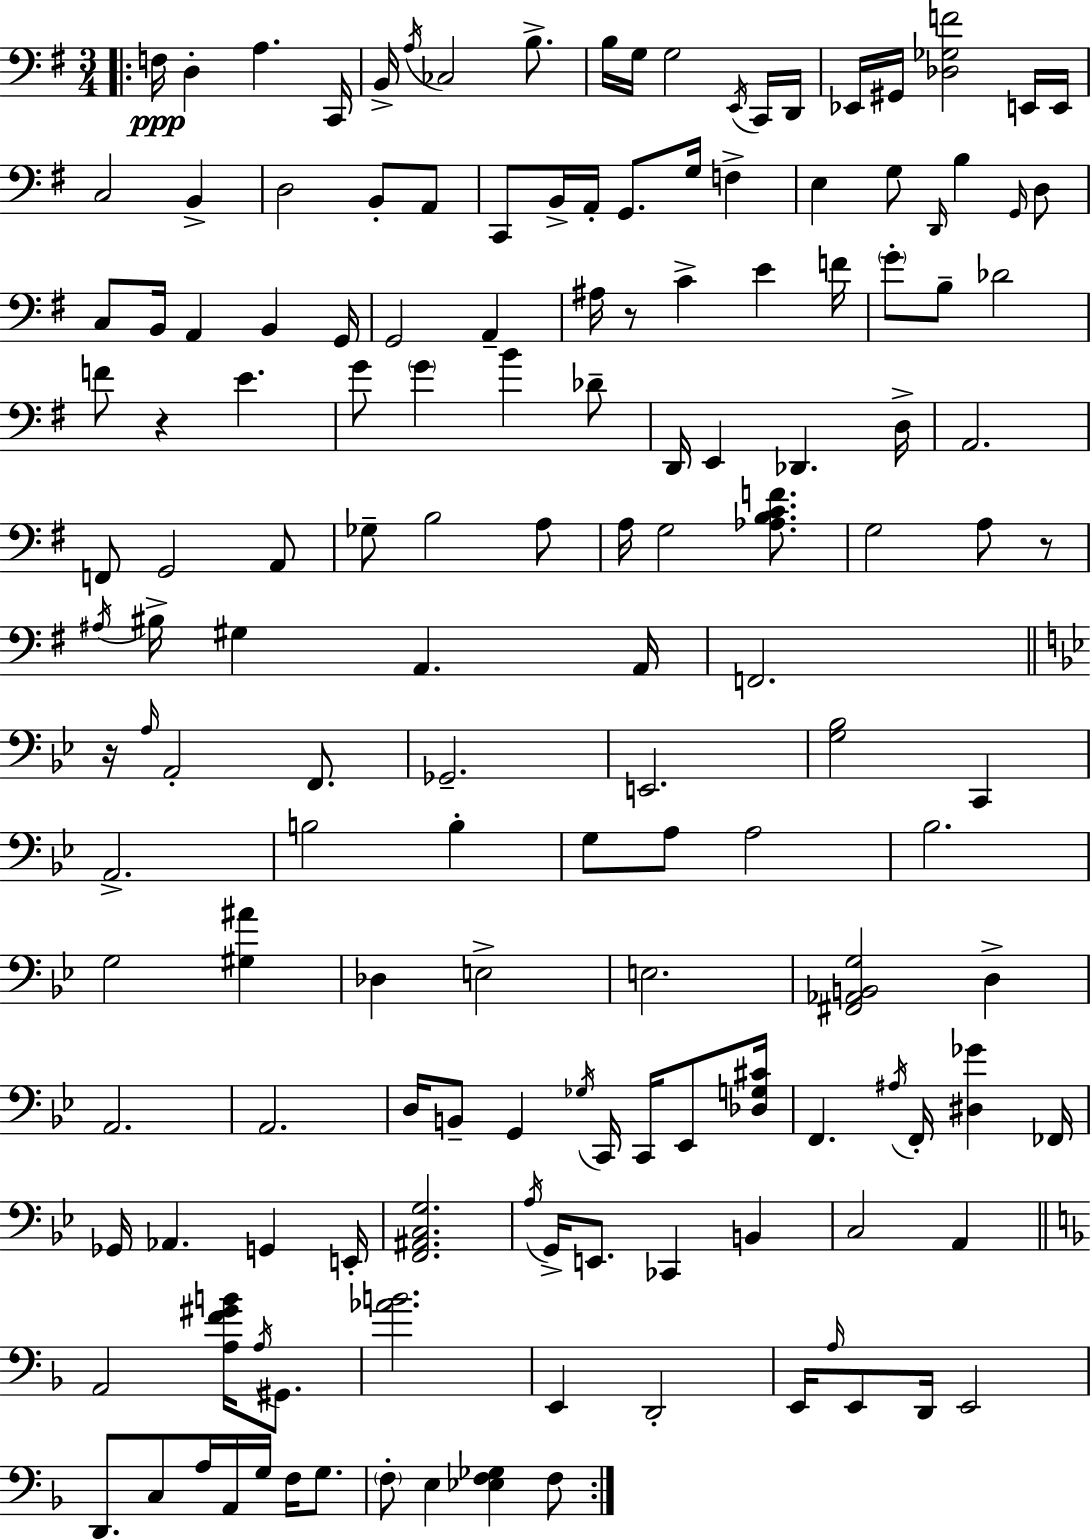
X:1
T:
M:3/4
L:1/8
K:G clef=bass
|: !ppp!=F,/2 .D,2 A,3 C,,/2 | !accent!B,,/2 {/A,/2} _C,4 !accent!B,3/2 | B,/2 G,/2 G,4 {/E,,/2} C,,/2 D,,/2 | _E,,/2 ^G,,/2 [_D,_G,=F]4 =E,,/2 =E,,/2 |
C,4 !accent!B,,2 | D,4 .B,, A,, | C,, !accent!B,,/2 .A,,/2 G,,3/2 G,/2 !accent!=F,2 | E,2 G, {D,,/2} B,2 {G,,/2} D, |
C, B,,/2 A,,2 B,,2 G,,/2 | G,,4 !tenuto!A,,2 | ^A,/2 z !accent!C2 E2 =F/2 | .G !tenuto!B, _D4 |
=F z2 E3 | G G2 B2 !tenuto!_D | D,,/2 E,,2 _D,,3 !accent!=D,/2 | A,,6 |
=F,, G,,4 A,, | !tenuto!_G, B,4 A, | A,/2 G,4 [_A,B,C=F]3/2 | G,4 A, z |
{/^A,/2} !accent!^B,/2 ^G,2 =A,,3 =A,,/2 | =F,,6 ||
K:Bb clef=bass
z/2 {A,/2} .A,,4 F,,3/2 | !tenuto!_G,,6 | =E,,6 | [G,B,]4 C,,2 |
!accent!A,,6 | =B,4 .=B,2 | G, A, A,4 | B,6 |
G,4 [^G,^A]2 | _D,2 !accent!=E,4 | =E,6 | [^F,,_A,,=B,,G,]4 !accent!D,2 |
A,,6 | A,,6 | D,/2 !tenuto!=B,, G,,2 {/_G,/2} C,,/2 C,,/2 E,, [_D,=G,^C]/2 | F,,3 {/^A,/2} .F,,/2 [^D,_G]2 _F,,/2 |
_G,,/2 _A,,3 =G,,2 .=E,,/2 | [F,,^A,,C,G,]6 | {/A,/2} !accent!G,,/2 =E,,3/2 _C,,2 =B,,2 | C,4 A,,2 ||
K:F clef=bass
A,,4 [A,F^G=B]/2 {/A,/2} ^G,,3/2 | [_A=B]6 | E,,2 .D,,4 | E,,/2 {A,/2} E,, D,,/2 E,,4 |
D,,3/2 C, A,/2 A,,/2 G,/2 F,/2 G,3/2 | .F, E,2 [_E,F,_G,]2 F, :|